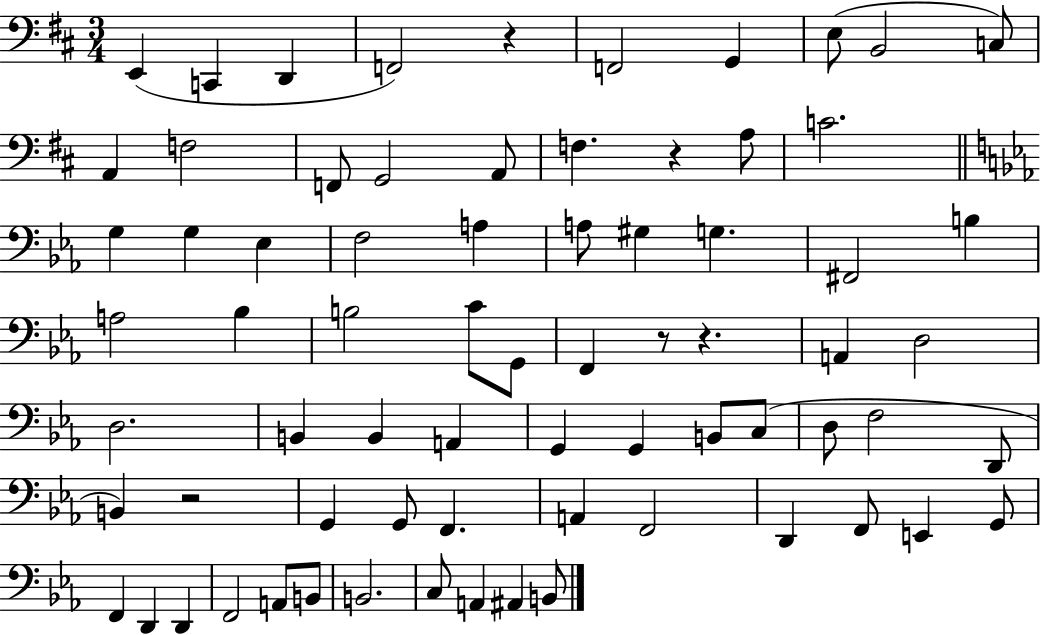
X:1
T:
M:3/4
L:1/8
K:D clef=bass
(E,,2 =C,,2 D,,2 | =F,,4) z2 | =F,,4 G,,2 | (E, B,,4 =C,) |
A,,2 =F,4 | =F,, G,,4 A,, | =F,3 z2 A, | =C6 ||
K:Eb clef=bass
G,2 G,2 E,2 | F,4 =A,2 | =A, ^G,2 =G,3 | ^F,,4 =B,2 |
=A,4 B,2 | =B,4 C G,, | F,,2 z z3 | =A,,2 D,4 |
D,6 | =B,,2 =B,,2 =A,,2 | G,,2 G,,2 =B,, (C, | D, F,4 D,, |
=B,,2) z4 | G,,2 G,, F,,3 | =A,,2 F,,4 | D,,2 F,, =E,,2 G,, |
F,,2 D,,2 D,,2 | F,,4 =A,, =B,, | =B,,6 | C, =A,,2 ^A,,2 =B,, |]